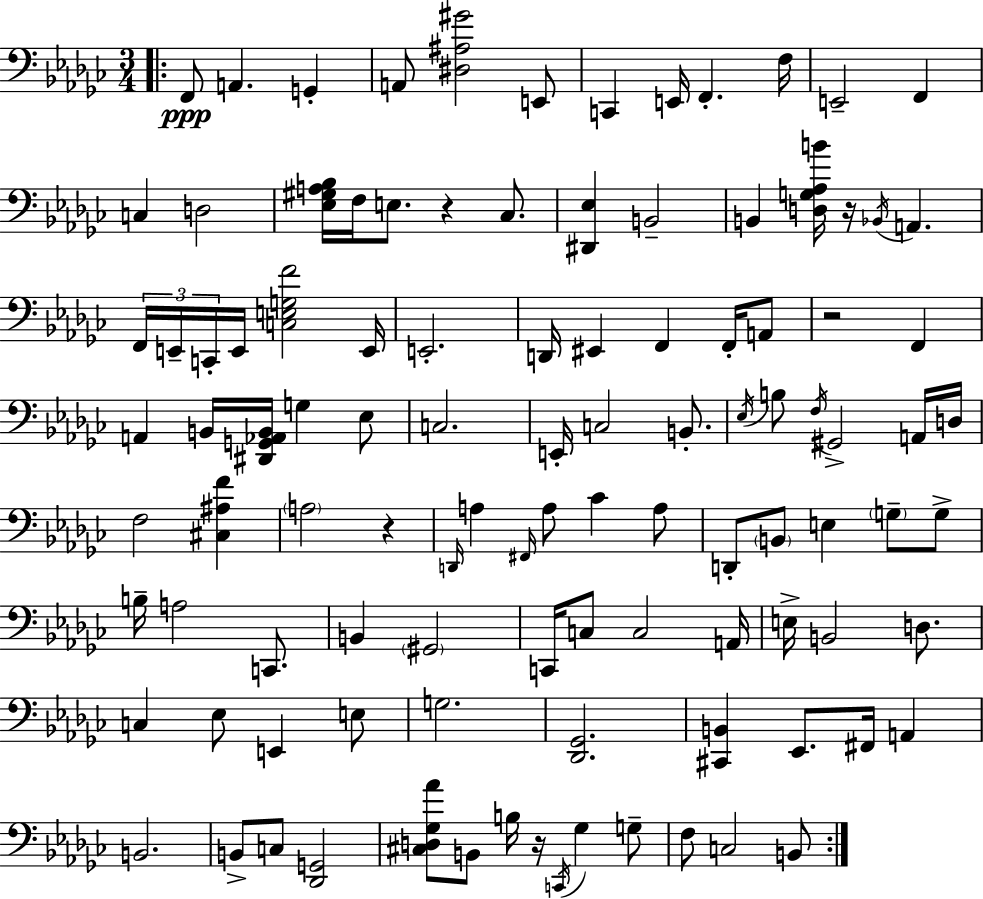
{
  \clef bass
  \numericTimeSignature
  \time 3/4
  \key ees \minor
  \repeat volta 2 { \bar ".|:" f,8\ppp a,4. g,4-. | a,8 <dis ais gis'>2 e,8 | c,4 e,16 f,4.-. f16 | e,2-- f,4 | \break c4 d2 | <ees gis a bes>16 f16 e8. r4 ces8. | <dis, ees>4 b,2-- | b,4 <d g aes b'>16 r16 \acciaccatura { bes,16 } a,4. | \break \tuplet 3/2 { f,16 e,16-- c,16-. } e,16 <c e g f'>2 e,16 | e,2.-. | d,16 eis,4 f,4 f,16-. a,8 | r2 f,4 | \break a,4 b,16 <dis, g, aes, b,>16 g4 ees8 | c2. | e,16-. c2 b,8.-. | \acciaccatura { ees16 } b8 \acciaccatura { f16 } gis,2-> a,16 d16 | \break f2 <cis ais f'>4 | \parenthesize a2 r4 | \grace { d,16 } a4 \grace { fis,16 } a8 ces'4 a8 | d,8-. \parenthesize b,8 e4 \parenthesize g8-- g8-> | \break b16-- a2 c,8. | b,4 \parenthesize gis,2 | c,16 c8 c2 a,16 | e16-> b,2 d8. | \break c4 ees8 e,4 e8 | g2. | <des, ges,>2. | <cis, b,>4 ees,8. fis,16 a,4 | \break b,2. | b,8-> c8 <des, g,>2 | <cis d ges aes'>8 b,8 b16 r16 \acciaccatura { c,16 } ges4 g8-- | f8 c2 b,8 | \break }
}